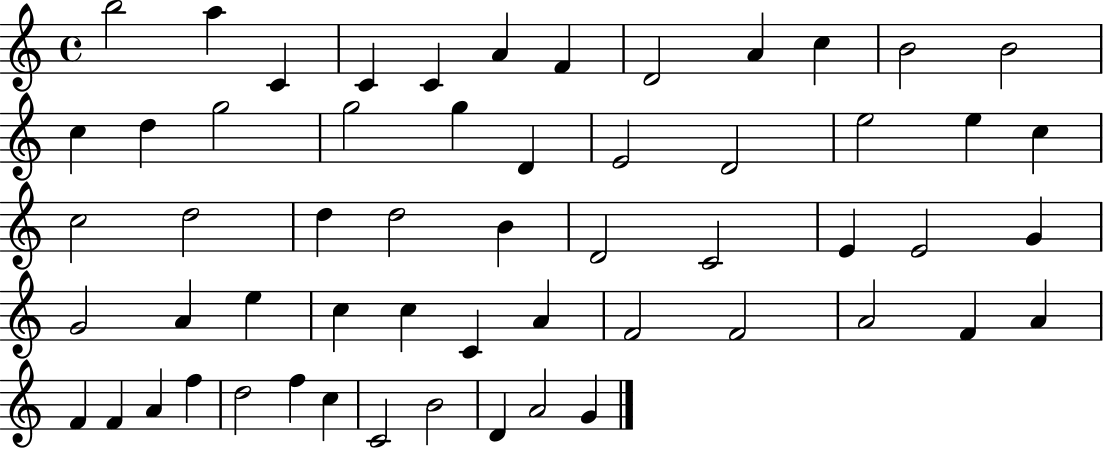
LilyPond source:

{
  \clef treble
  \time 4/4
  \defaultTimeSignature
  \key c \major
  b''2 a''4 c'4 | c'4 c'4 a'4 f'4 | d'2 a'4 c''4 | b'2 b'2 | \break c''4 d''4 g''2 | g''2 g''4 d'4 | e'2 d'2 | e''2 e''4 c''4 | \break c''2 d''2 | d''4 d''2 b'4 | d'2 c'2 | e'4 e'2 g'4 | \break g'2 a'4 e''4 | c''4 c''4 c'4 a'4 | f'2 f'2 | a'2 f'4 a'4 | \break f'4 f'4 a'4 f''4 | d''2 f''4 c''4 | c'2 b'2 | d'4 a'2 g'4 | \break \bar "|."
}